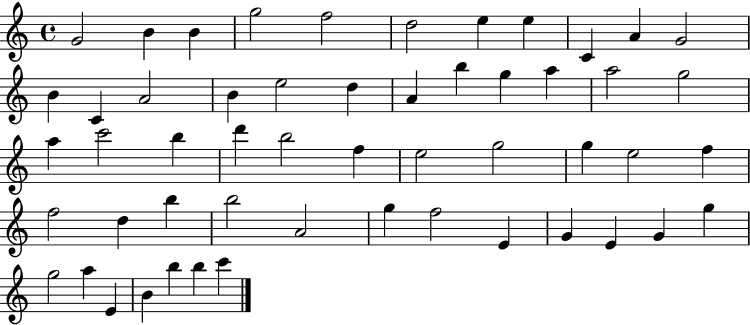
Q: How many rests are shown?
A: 0